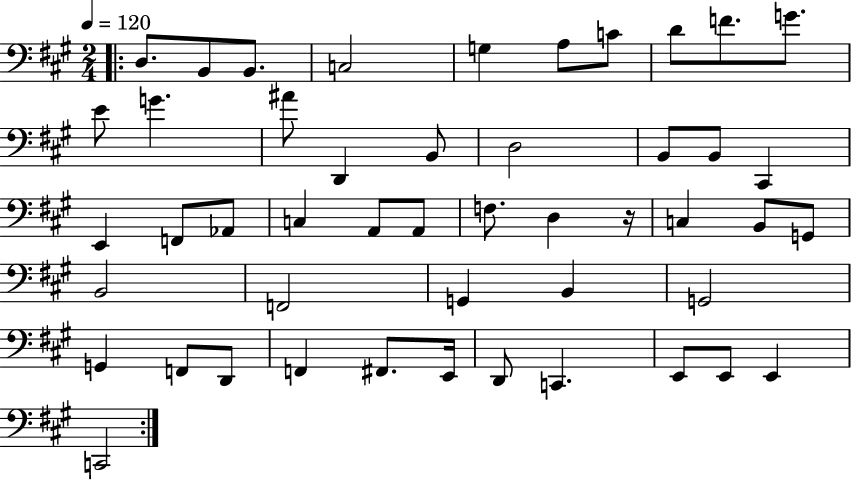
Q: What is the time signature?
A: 2/4